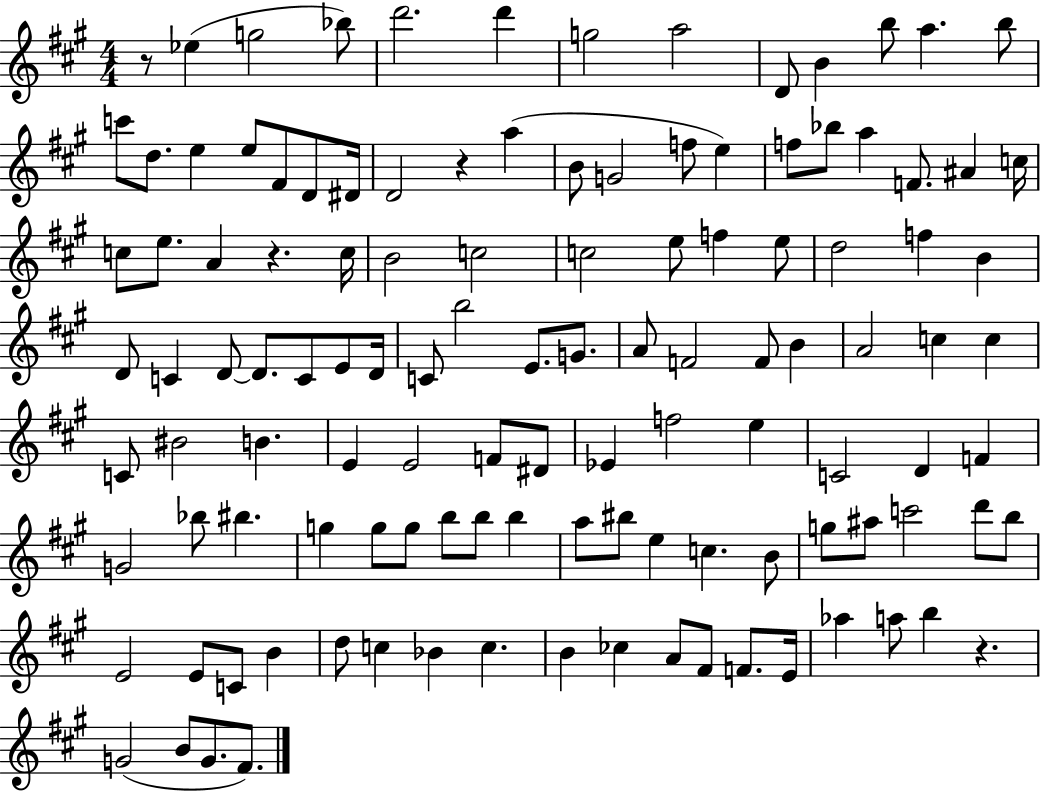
R/e Eb5/q G5/h Bb5/e D6/h. D6/q G5/h A5/h D4/e B4/q B5/e A5/q. B5/e C6/e D5/e. E5/q E5/e F#4/e D4/e D#4/s D4/h R/q A5/q B4/e G4/h F5/e E5/q F5/e Bb5/e A5/q F4/e. A#4/q C5/s C5/e E5/e. A4/q R/q. C5/s B4/h C5/h C5/h E5/e F5/q E5/e D5/h F5/q B4/q D4/e C4/q D4/e D4/e. C4/e E4/e D4/s C4/e B5/h E4/e. G4/e. A4/e F4/h F4/e B4/q A4/h C5/q C5/q C4/e B#4/h B4/q. E4/q E4/h F4/e D#4/e Eb4/q F5/h E5/q C4/h D4/q F4/q G4/h Bb5/e B#5/q. G5/q G5/e G5/e B5/e B5/e B5/q A5/e B#5/e E5/q C5/q. B4/e G5/e A#5/e C6/h D6/e B5/e E4/h E4/e C4/e B4/q D5/e C5/q Bb4/q C5/q. B4/q Cb5/q A4/e F#4/e F4/e. E4/s Ab5/q A5/e B5/q R/q. G4/h B4/e G4/e. F#4/e.